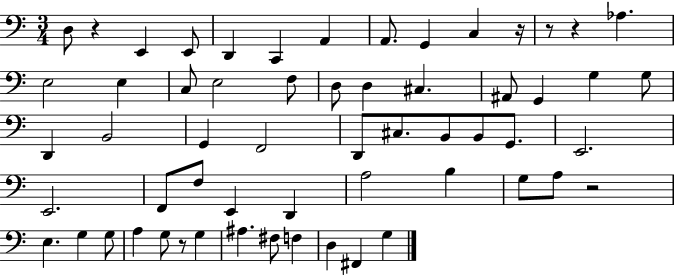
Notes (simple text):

D3/e R/q E2/q E2/e D2/q C2/q A2/q A2/e. G2/q C3/q R/s R/e R/q Ab3/q. E3/h E3/q C3/e E3/h F3/e D3/e D3/q C#3/q. A#2/e G2/q G3/q G3/e D2/q B2/h G2/q F2/h D2/e C#3/e. B2/e B2/e G2/e. E2/h. E2/h. F2/e F3/e E2/q D2/q A3/h B3/q G3/e A3/e R/h E3/q. G3/q G3/e A3/q G3/e R/e G3/q A#3/q. F#3/e F3/q D3/q F#2/q G3/q